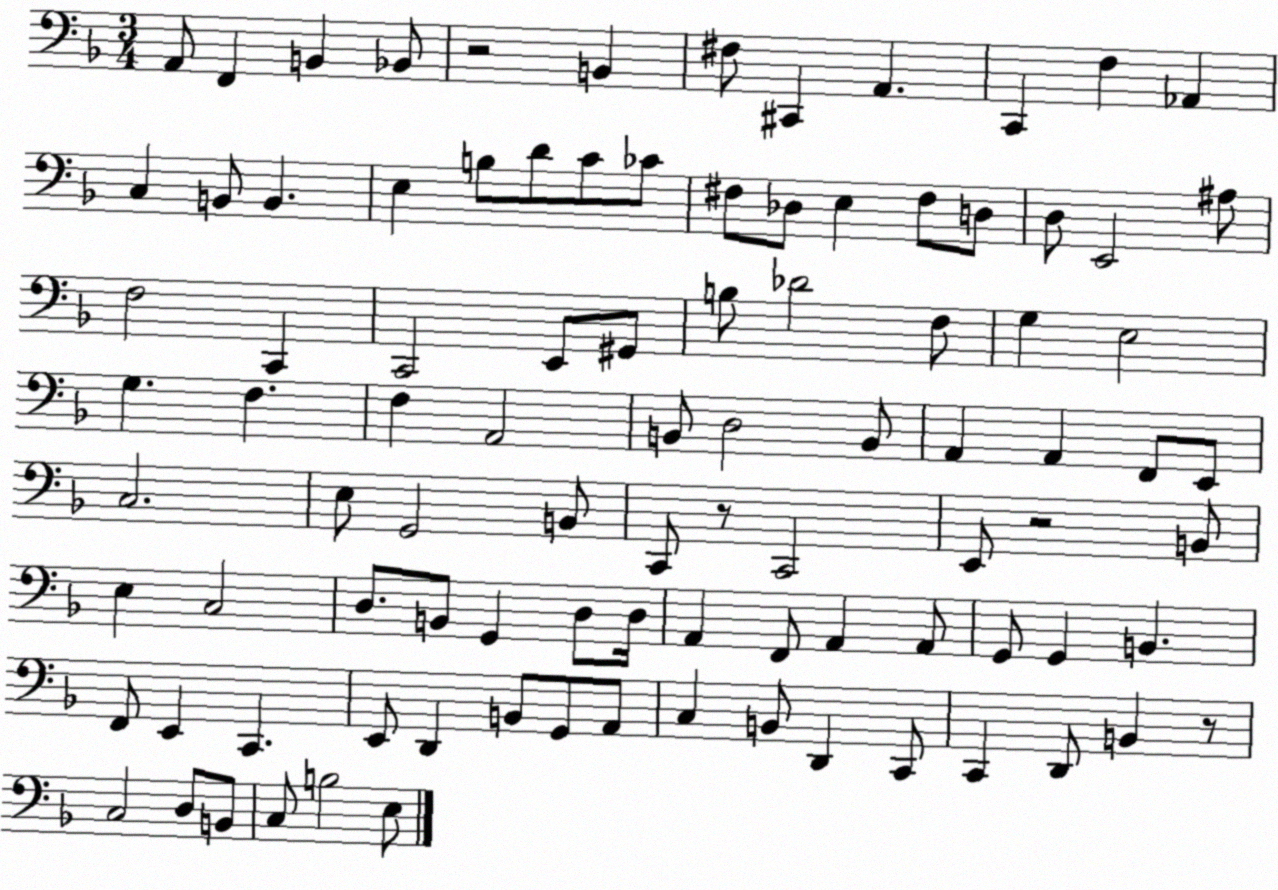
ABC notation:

X:1
T:
M:3/4
L:1/8
K:F clef=bass
A,, F,,2 =B,,2 _B,, | z4 =B,,2 | ^F, ^C,,2 A,,3 | C,,2 F,2 _A,,2 |
C,2 =B,, =B,,3 | E,2 =B, D C _C | ^F, _D, E,2 ^F, =D, | D, E,,4 ^A, |
F,4 C,,2 | C,,4 E,, ^G,, | =B, _D4 F, | G,2 E,4 |
G,3 F,3 | F,2 A,,4 | =B,, D,4 =B,, | A,,2 A,,2 F,, E,, |
C,6 | E, G,,4 =B,, | C,, z C,,4 | E,, z4 =B,, |
E,2 C,4 | D,3/2 =B,, G,,2 D, D,/2 | A,,2 F,, A,,2 A,, | G,, G,,2 =B,,3 |
F,, E,,2 C,,3 | E,, D,,2 =B,, G,, A,, | C,2 =B,, D,,2 C,, | C,,2 D,, =B,,2 z |
C,4 D, =B,, | C, =B,4 E, |]